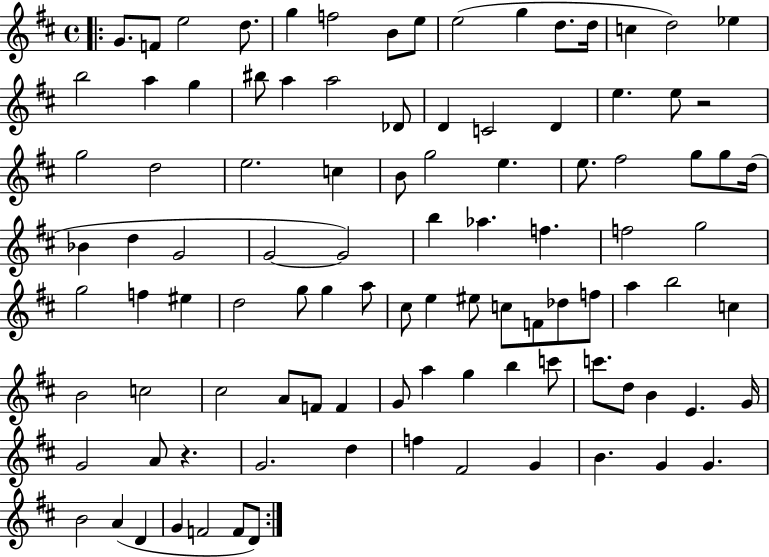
X:1
T:
M:C
L:1/8
K:D
|: G3/2 =F e4 d3/2 | g2 =f4 B e | (e4 g2 d3/2 d/2 | =c2 d4) _e2 |
b4 a2 g2 | ^b a2 a4 _D | D2 =C4 D2 | e3 e z4 |
g4 d4 | e6 =c2 | B g4 e3 | e3/2 f4 g g (d/2 |
_B2 d2 G4 | G4- G4) | b2 _a3 =f3 | =f4 g4 |
g4 =f2 ^e2 | d4 g g2 a | c e2 ^e =c =F _d =f | a2 b4 =c2 |
B4 =c4 | c4 A =F =F2 | G a2 g2 b2 =c' | =c'3/2 d B2 E3 G/2 |
G4 A z3 | G6 d2 | =f2 ^F4 G2 | B3 G2 G3 |
B4 (A2 D2 | G2 =F4 =F D) :|